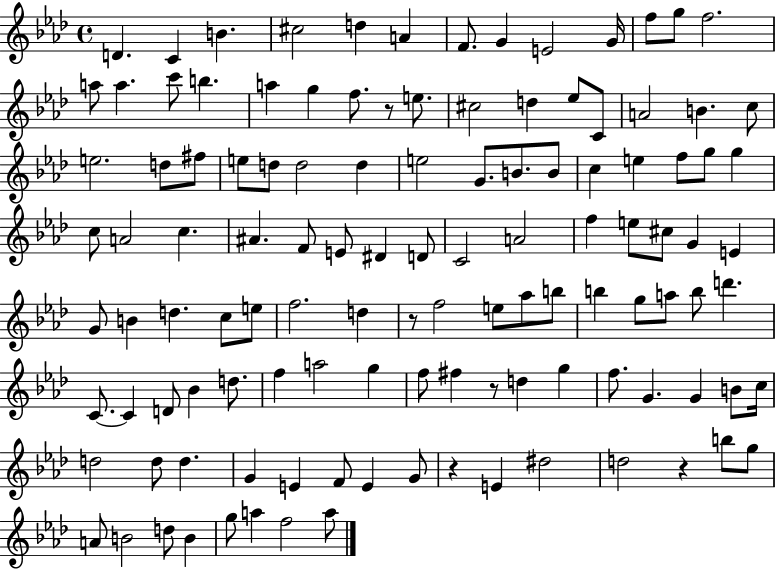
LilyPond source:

{
  \clef treble
  \time 4/4
  \defaultTimeSignature
  \key aes \major
  d'4. c'4 b'4. | cis''2 d''4 a'4 | f'8. g'4 e'2 g'16 | f''8 g''8 f''2. | \break a''8 a''4. c'''8 b''4. | a''4 g''4 f''8. r8 e''8. | cis''2 d''4 ees''8 c'8 | a'2 b'4. c''8 | \break e''2. d''8 fis''8 | e''8 d''8 d''2 d''4 | e''2 g'8. b'8. b'8 | c''4 e''4 f''8 g''8 g''4 | \break c''8 a'2 c''4. | ais'4. f'8 e'8 dis'4 d'8 | c'2 a'2 | f''4 e''8 cis''8 g'4 e'4 | \break g'8 b'4 d''4. c''8 e''8 | f''2. d''4 | r8 f''2 e''8 aes''8 b''8 | b''4 g''8 a''8 b''8 d'''4. | \break c'8.~ c'4 d'8 bes'4 d''8. | f''4 a''2 g''4 | f''8 fis''4 r8 d''4 g''4 | f''8. g'4. g'4 b'8 c''16 | \break d''2 d''8 d''4. | g'4 e'4 f'8 e'4 g'8 | r4 e'4 dis''2 | d''2 r4 b''8 g''8 | \break a'8 b'2 d''8 b'4 | g''8 a''4 f''2 a''8 | \bar "|."
}